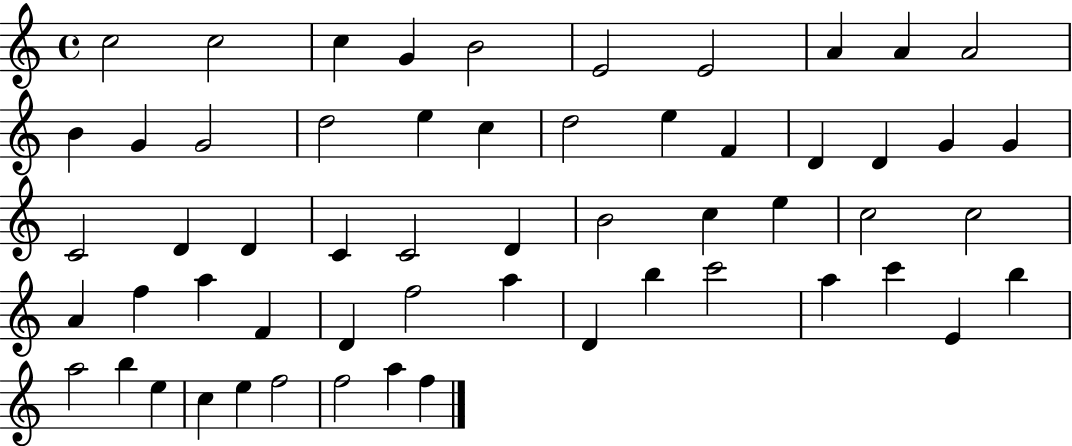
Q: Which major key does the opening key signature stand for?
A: C major